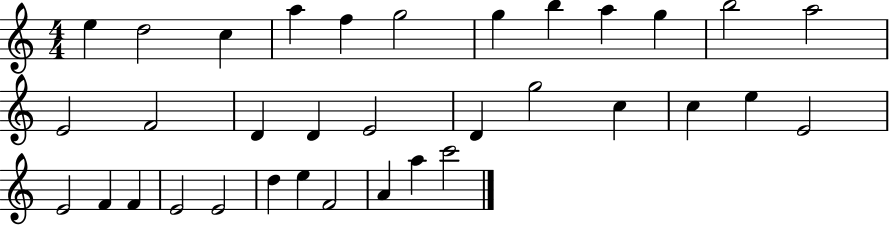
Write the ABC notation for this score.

X:1
T:
M:4/4
L:1/8
K:C
e2 d4 c2 | a2 f2 g4 | g2 b2 a2 g2 | b4 a4 |
E4 F4 | D2 D2 E4 | D2 g4 c2 | c2 e2 E4 |
E4 F2 F2 | E4 E4 | d2 e2 F4 | A2 a2 c'4 |]